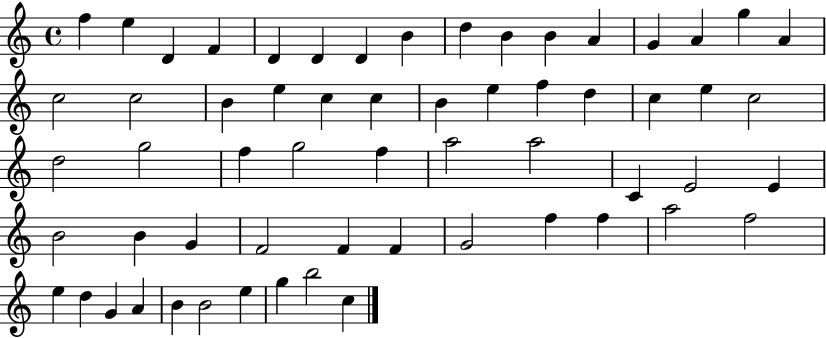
F5/q E5/q D4/q F4/q D4/q D4/q D4/q B4/q D5/q B4/q B4/q A4/q G4/q A4/q G5/q A4/q C5/h C5/h B4/q E5/q C5/q C5/q B4/q E5/q F5/q D5/q C5/q E5/q C5/h D5/h G5/h F5/q G5/h F5/q A5/h A5/h C4/q E4/h E4/q B4/h B4/q G4/q F4/h F4/q F4/q G4/h F5/q F5/q A5/h F5/h E5/q D5/q G4/q A4/q B4/q B4/h E5/q G5/q B5/h C5/q